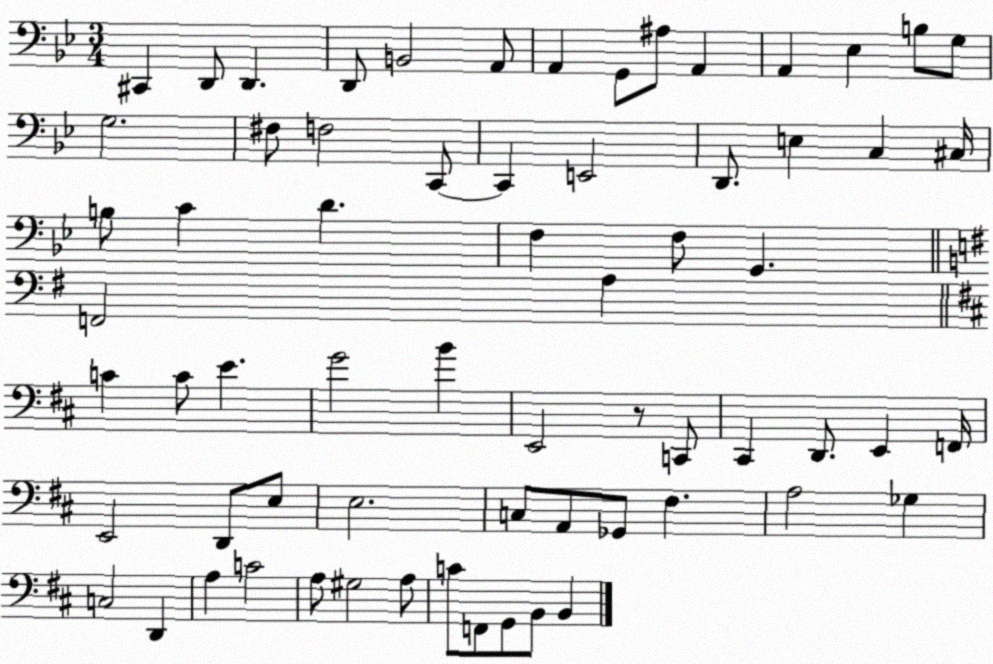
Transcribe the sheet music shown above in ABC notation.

X:1
T:
M:3/4
L:1/8
K:Bb clef=bass
^C,,2 D,, D,,3 | D,, =B,,4 A,, | A,,2 G,, ^A, =A,,2 | A,,2 E,2 =B, G, |
G,6 | ^F, =F,4 C,,- | C,,2 =E,,4 | D,,3/2 =E,2 C,2 ^C,/2 |
=B, C2 D3 | F,2 F, G,,3 ||
K:G clef=bass
=F,,4 A,2 ||
K:D clef=bass
=C2 =C E3 | G4 B2 | E,,4 z =C,, | C,,2 D,,3/2 E,,2 =F,,/2 |
E,,4 D,, E, | E,6 | =C, A,, _G,, F,3 | A,4 _G,2 |
=C,4 D,,2 | A,2 =C4 | A, ^G,4 A, | =C =F,, G,, B,, B,,2 |]